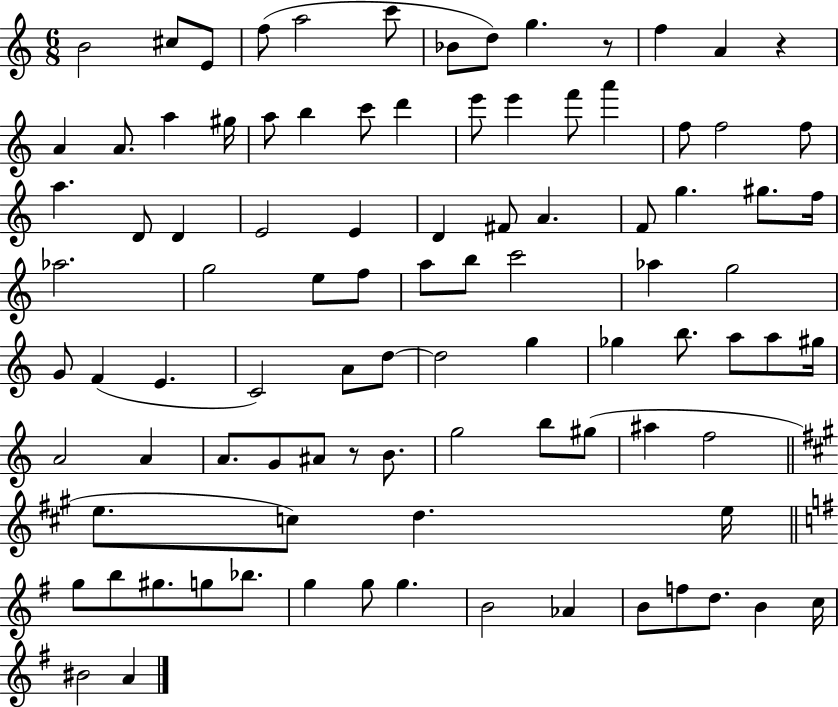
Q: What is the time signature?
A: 6/8